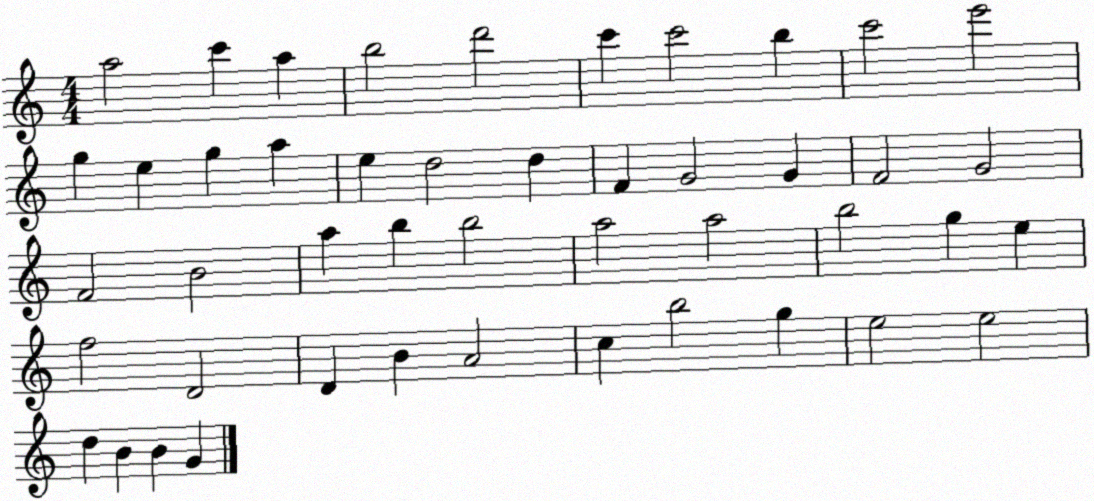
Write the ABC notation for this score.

X:1
T:
M:4/4
L:1/8
K:C
a4 c'2 a2 | b4 d'4 | c'2 c'4 b2 | c'4 e'4 |
g2 e2 g2 a2 | e2 d4 d2 | F2 G4 G2 | F4 G4 |
F4 B4 | a2 b2 b4 | a4 a4 | b4 g2 e2 |
f4 D4 | D2 B2 A4 | c2 b4 g2 | e4 e4 |
d2 B2 B2 G2 |]